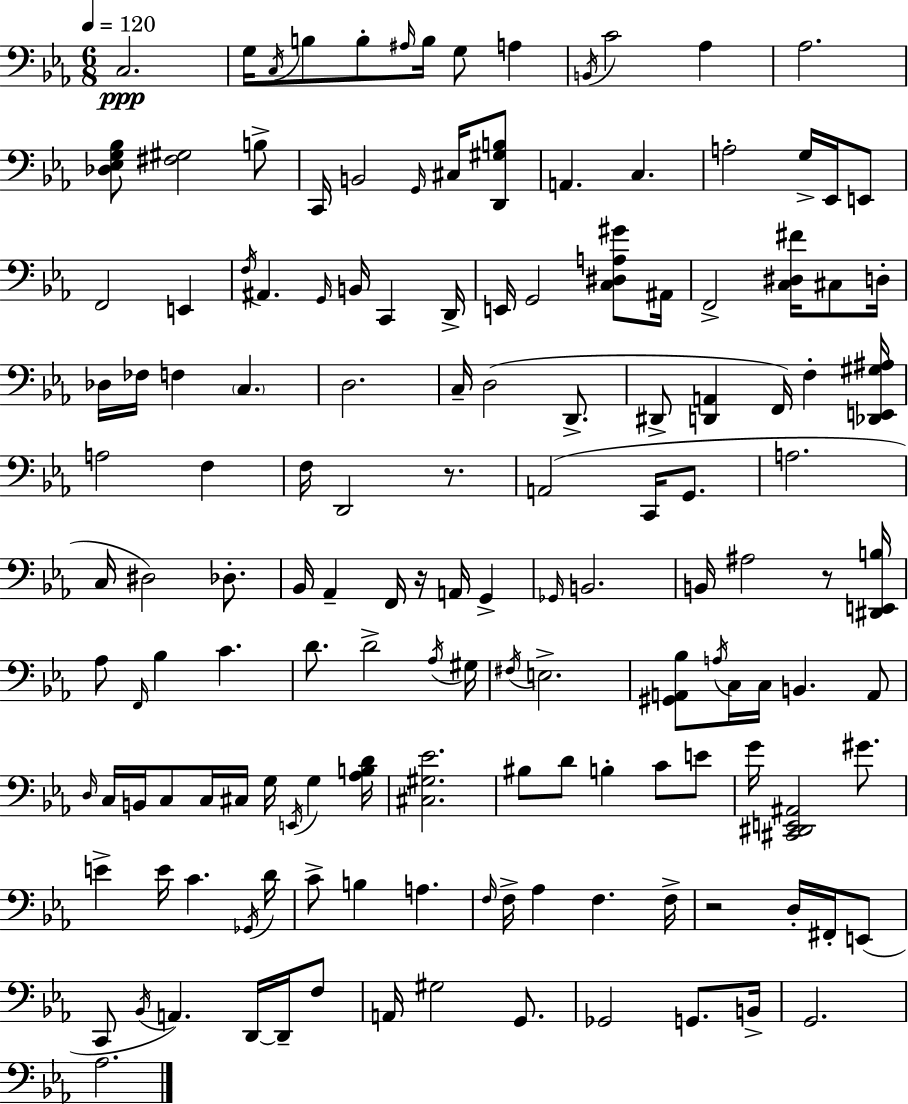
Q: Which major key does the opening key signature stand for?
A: Eb major